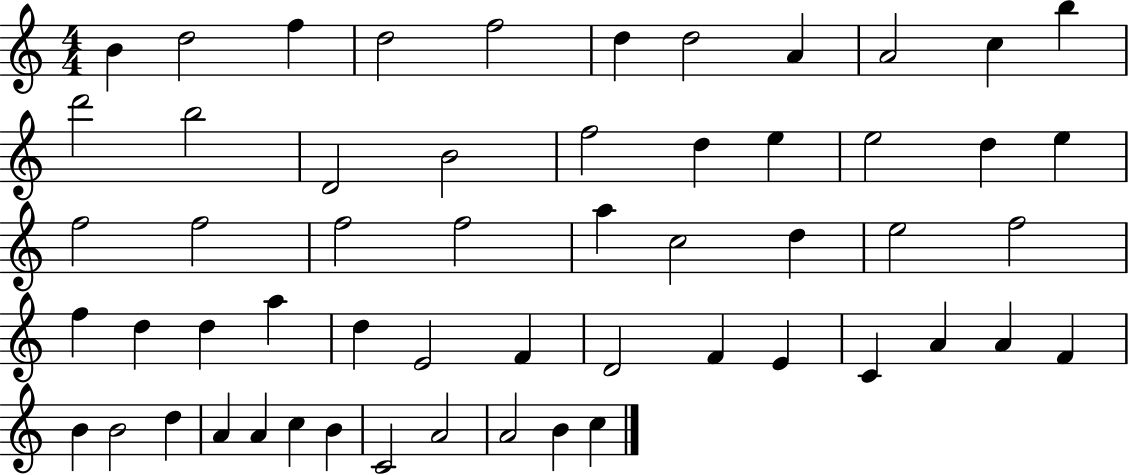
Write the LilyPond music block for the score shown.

{
  \clef treble
  \numericTimeSignature
  \time 4/4
  \key c \major
  b'4 d''2 f''4 | d''2 f''2 | d''4 d''2 a'4 | a'2 c''4 b''4 | \break d'''2 b''2 | d'2 b'2 | f''2 d''4 e''4 | e''2 d''4 e''4 | \break f''2 f''2 | f''2 f''2 | a''4 c''2 d''4 | e''2 f''2 | \break f''4 d''4 d''4 a''4 | d''4 e'2 f'4 | d'2 f'4 e'4 | c'4 a'4 a'4 f'4 | \break b'4 b'2 d''4 | a'4 a'4 c''4 b'4 | c'2 a'2 | a'2 b'4 c''4 | \break \bar "|."
}